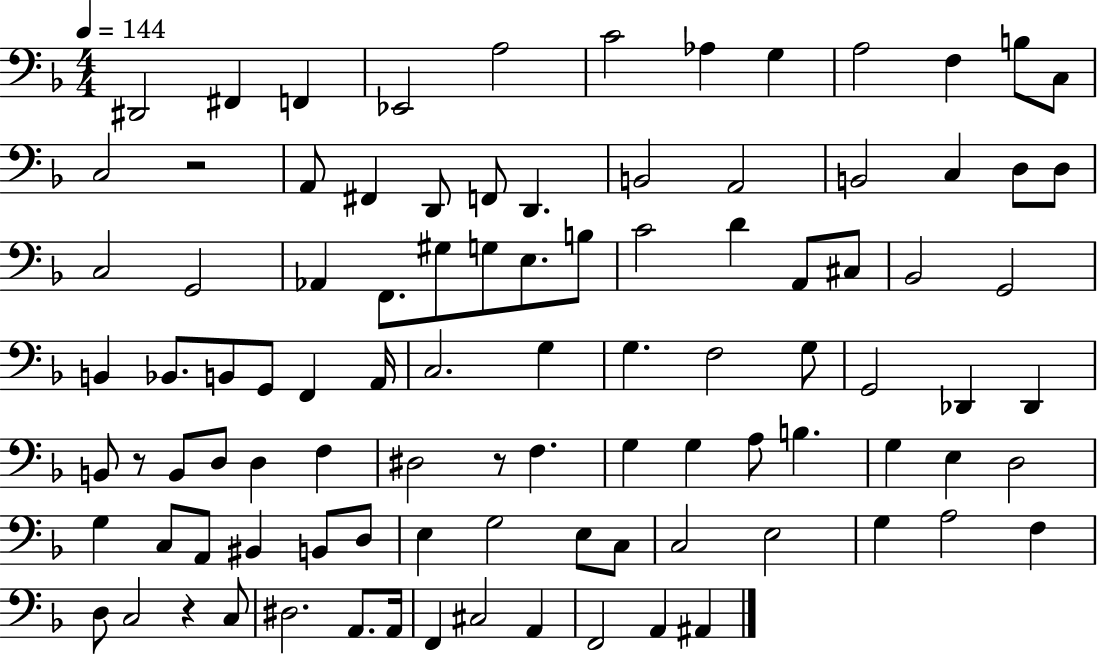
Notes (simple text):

D#2/h F#2/q F2/q Eb2/h A3/h C4/h Ab3/q G3/q A3/h F3/q B3/e C3/e C3/h R/h A2/e F#2/q D2/e F2/e D2/q. B2/h A2/h B2/h C3/q D3/e D3/e C3/h G2/h Ab2/q F2/e. G#3/e G3/e E3/e. B3/e C4/h D4/q A2/e C#3/e Bb2/h G2/h B2/q Bb2/e. B2/e G2/e F2/q A2/s C3/h. G3/q G3/q. F3/h G3/e G2/h Db2/q Db2/q B2/e R/e B2/e D3/e D3/q F3/q D#3/h R/e F3/q. G3/q G3/q A3/e B3/q. G3/q E3/q D3/h G3/q C3/e A2/e B#2/q B2/e D3/e E3/q G3/h E3/e C3/e C3/h E3/h G3/q A3/h F3/q D3/e C3/h R/q C3/e D#3/h. A2/e. A2/s F2/q C#3/h A2/q F2/h A2/q A#2/q